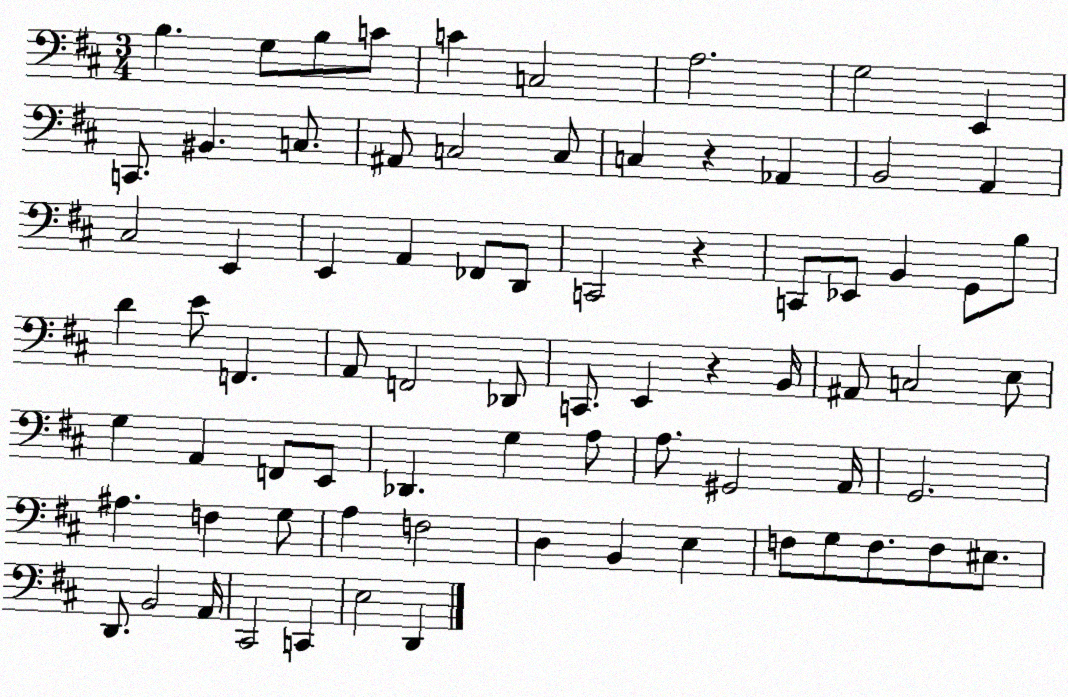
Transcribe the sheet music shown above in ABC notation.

X:1
T:
M:3/4
L:1/8
K:D clef=bass
B,3 G, B, =C | =C2 =C,4 | A,6 | G,4 E,,2 |
=C,,3/2 ^B,,3 =C,3/2 | ^A,, =C,4 =C, | =C,2 z2 _A,,2 | B,,4 A,,2 |
C,4 E,,2 | E,,2 A,,2 _F,, D,, | =C,,4 z2 | =C,, _E,, B,,2 G,, B, |
D2 E =F,,3 | A,, =F,,4 _D,, | =C,,3/2 E,,2 z2 B,,/2 | ^A,, =C,4 E, |
G,2 A,,2 =F,, E,, | _D,,3 G,2 A, | A,3/2 ^G,,4 A,,/2 | G,,6 |
^A,3 =F,2 G, | A,2 =F,4 | D,2 B,,2 E,2 | =F, G, =F,3/2 =F, ^E,3/2 |
D,,3/2 B,,4 A,,/2 | C,,4 =C,,2 | E,4 D,,2 |]